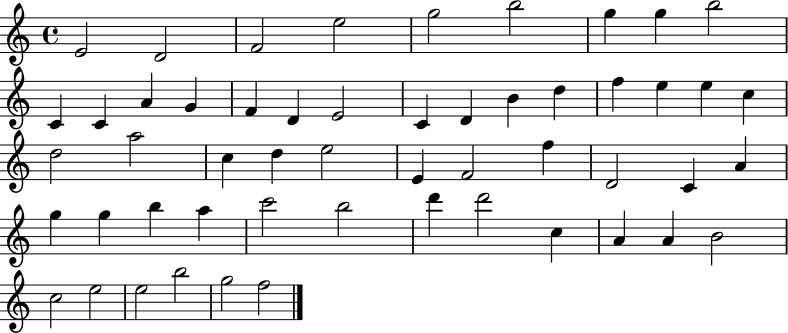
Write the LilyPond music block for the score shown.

{
  \clef treble
  \time 4/4
  \defaultTimeSignature
  \key c \major
  e'2 d'2 | f'2 e''2 | g''2 b''2 | g''4 g''4 b''2 | \break c'4 c'4 a'4 g'4 | f'4 d'4 e'2 | c'4 d'4 b'4 d''4 | f''4 e''4 e''4 c''4 | \break d''2 a''2 | c''4 d''4 e''2 | e'4 f'2 f''4 | d'2 c'4 a'4 | \break g''4 g''4 b''4 a''4 | c'''2 b''2 | d'''4 d'''2 c''4 | a'4 a'4 b'2 | \break c''2 e''2 | e''2 b''2 | g''2 f''2 | \bar "|."
}